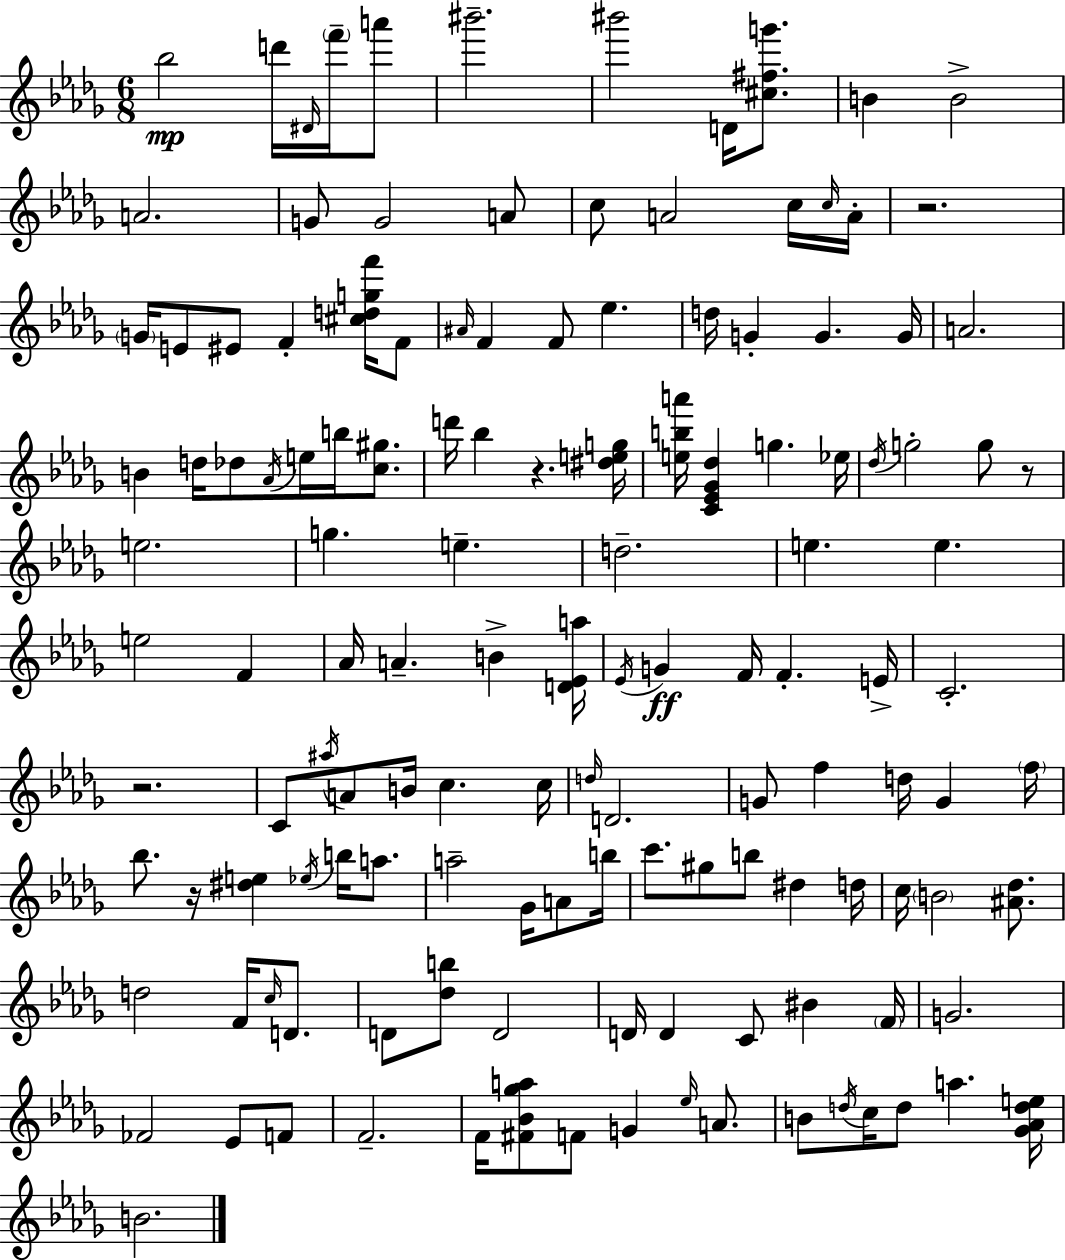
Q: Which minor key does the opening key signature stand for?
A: Bb minor